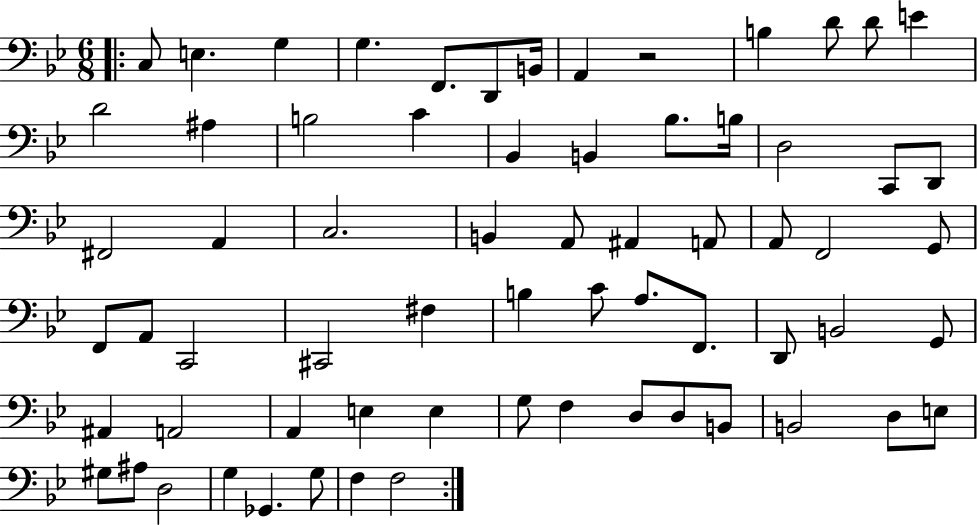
{
  \clef bass
  \numericTimeSignature
  \time 6/8
  \key bes \major
  \repeat volta 2 { \bar ".|:" c8 e4. g4 | g4. f,8. d,8 b,16 | a,4 r2 | b4 d'8 d'8 e'4 | \break d'2 ais4 | b2 c'4 | bes,4 b,4 bes8. b16 | d2 c,8 d,8 | \break fis,2 a,4 | c2. | b,4 a,8 ais,4 a,8 | a,8 f,2 g,8 | \break f,8 a,8 c,2 | cis,2 fis4 | b4 c'8 a8. f,8. | d,8 b,2 g,8 | \break ais,4 a,2 | a,4 e4 e4 | g8 f4 d8 d8 b,8 | b,2 d8 e8 | \break gis8 ais8 d2 | g4 ges,4. g8 | f4 f2 | }
}